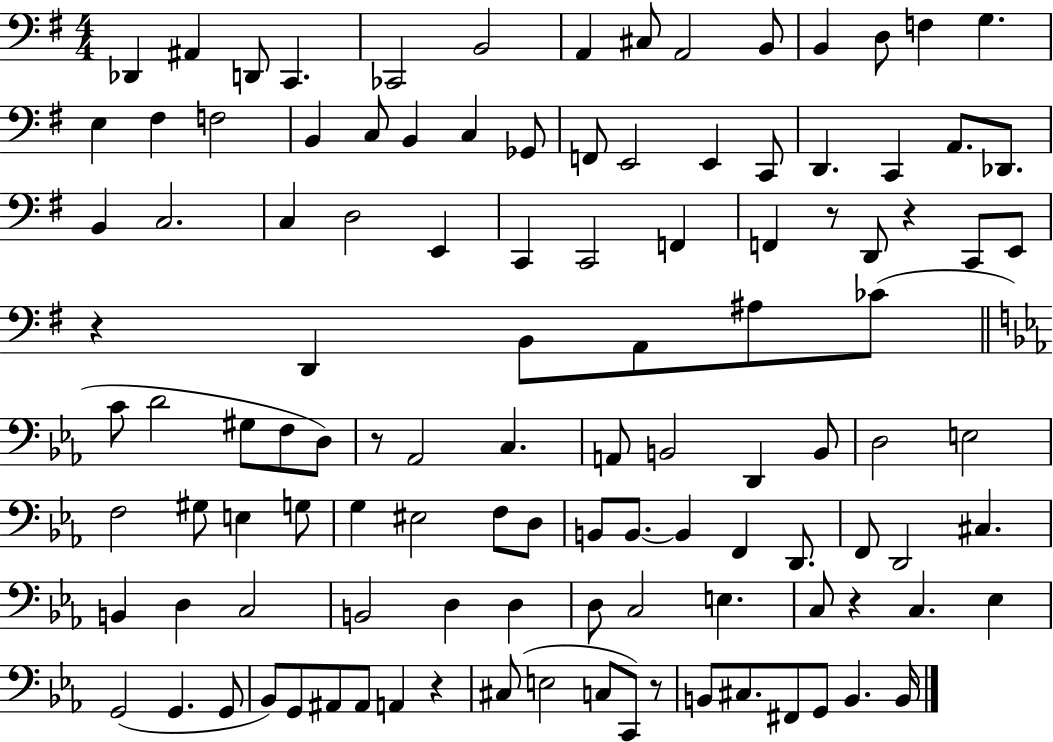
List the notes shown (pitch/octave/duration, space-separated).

Db2/q A#2/q D2/e C2/q. Cb2/h B2/h A2/q C#3/e A2/h B2/e B2/q D3/e F3/q G3/q. E3/q F#3/q F3/h B2/q C3/e B2/q C3/q Gb2/e F2/e E2/h E2/q C2/e D2/q. C2/q A2/e. Db2/e. B2/q C3/h. C3/q D3/h E2/q C2/q C2/h F2/q F2/q R/e D2/e R/q C2/e E2/e R/q D2/q B2/e A2/e A#3/e Cb4/e C4/e D4/h G#3/e F3/e D3/e R/e Ab2/h C3/q. A2/e B2/h D2/q B2/e D3/h E3/h F3/h G#3/e E3/q G3/e G3/q E#3/h F3/e D3/e B2/e B2/e. B2/q F2/q D2/e. F2/e D2/h C#3/q. B2/q D3/q C3/h B2/h D3/q D3/q D3/e C3/h E3/q. C3/e R/q C3/q. Eb3/q G2/h G2/q. G2/e Bb2/e G2/e A#2/e A#2/e A2/q R/q C#3/e E3/h C3/e C2/e R/e B2/e C#3/e. F#2/e G2/e B2/q. B2/s